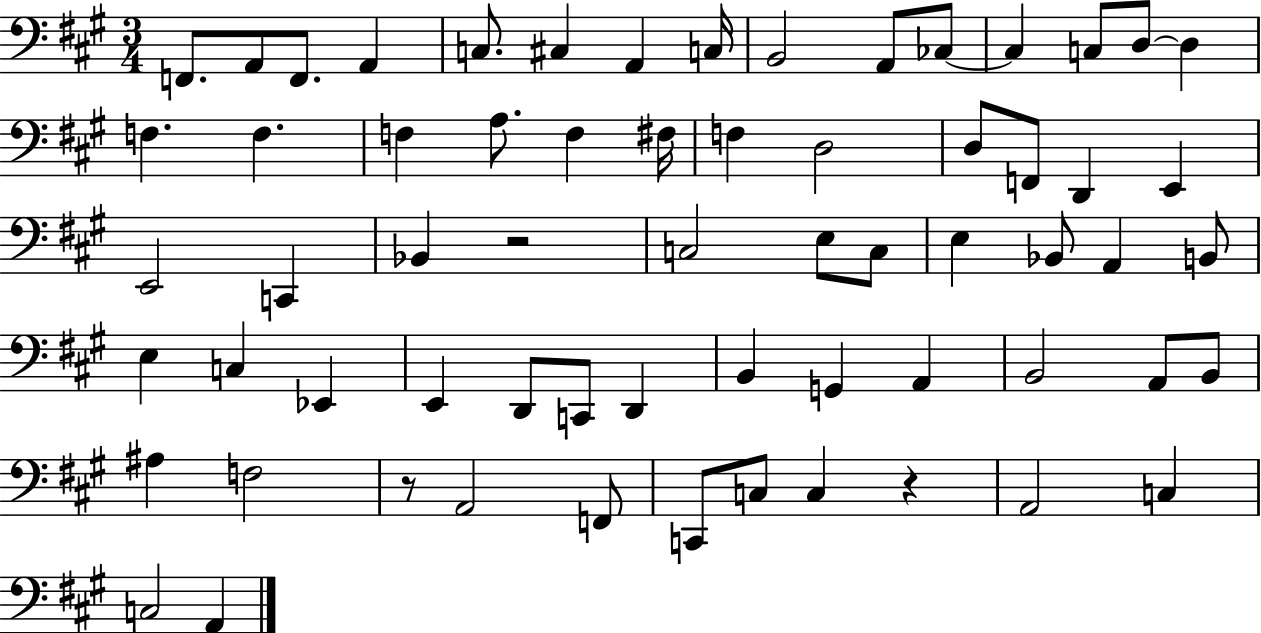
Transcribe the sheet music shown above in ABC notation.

X:1
T:
M:3/4
L:1/8
K:A clef=bass
=F,,3/2 A,, =F,,3/2 A,,2 | =C,3/2 ^C,2 A,,2 =C,/2 | B,,4 A,, _C,- | _C,2 =C, D,- D,2 |
=F,3 =F,3 | =F,2 A,3/2 =F,2 ^F,/2 | =F,2 D,4 | D, =F,, D,,2 E,,2 |
E,,4 =C,,2 | _B,,2 z4 | =C,4 E, =C, | E,2 _B,, A,,2 =B,, |
E,2 =C,2 _E,,2 | E,,2 D,, =C,, D,,2 | B,,2 =G,,2 A,,2 | B,,4 A,, B,, |
^A,2 =F,4 | z A,,4 =F,, | =C,, =C, =C,2 z2 | A,,4 =C,2 |
=C,4 A,,2 |]